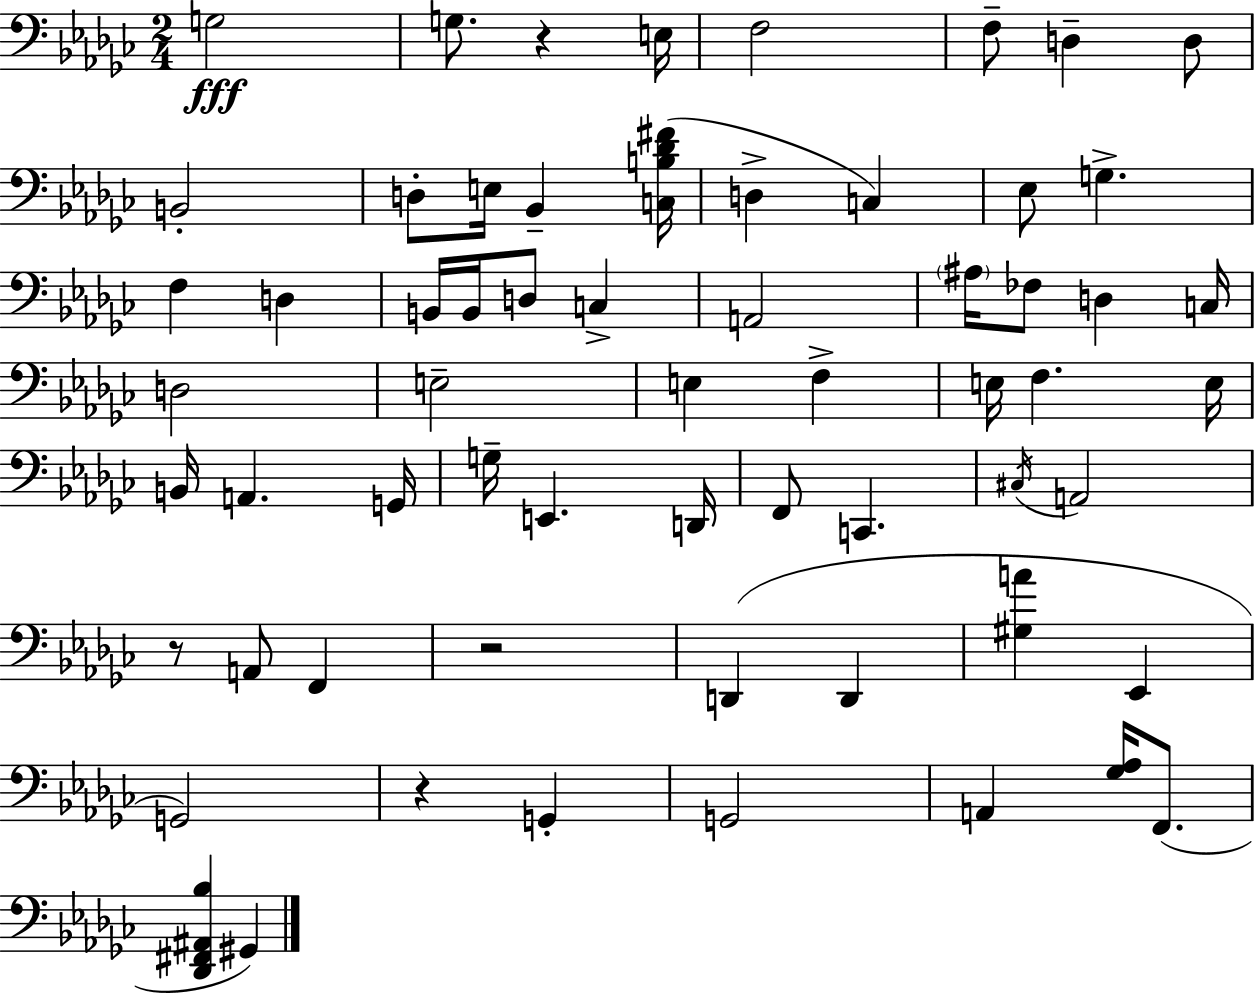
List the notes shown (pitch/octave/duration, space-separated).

G3/h G3/e. R/q E3/s F3/h F3/e D3/q D3/e B2/h D3/e E3/s Bb2/q [C3,B3,Db4,F#4]/s D3/q C3/q Eb3/e G3/q. F3/q D3/q B2/s B2/s D3/e C3/q A2/h A#3/s Fb3/e D3/q C3/s D3/h E3/h E3/q F3/q E3/s F3/q. E3/s B2/s A2/q. G2/s G3/s E2/q. D2/s F2/e C2/q. {C#3/s} A2/h R/e A2/e F2/q R/h D2/q D2/q [G#3,A4]/q Eb2/q G2/h R/q G2/q G2/h A2/q [Gb3,Ab3]/s F2/e. [Db2,F#2,A#2,Bb3]/q G#2/q